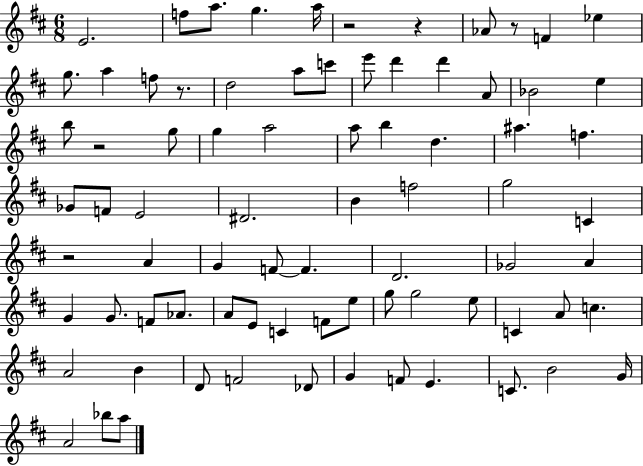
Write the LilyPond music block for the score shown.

{
  \clef treble
  \numericTimeSignature
  \time 6/8
  \key d \major
  e'2. | f''8 a''8. g''4. a''16 | r2 r4 | aes'8 r8 f'4 ees''4 | \break g''8. a''4 f''8 r8. | d''2 a''8 c'''8 | e'''8 d'''4 d'''4 a'8 | bes'2 e''4 | \break b''8 r2 g''8 | g''4 a''2 | a''8 b''4 d''4. | ais''4. f''4. | \break ges'8 f'8 e'2 | dis'2. | b'4 f''2 | g''2 c'4 | \break r2 a'4 | g'4 f'8~ f'4. | d'2. | ges'2 a'4 | \break g'4 g'8. f'8 aes'8. | a'8 e'8 c'4 f'8 e''8 | g''8 g''2 e''8 | c'4 a'8 c''4. | \break a'2 b'4 | d'8 f'2 des'8 | g'4 f'8 e'4. | c'8. b'2 g'16 | \break a'2 bes''8 a''8 | \bar "|."
}